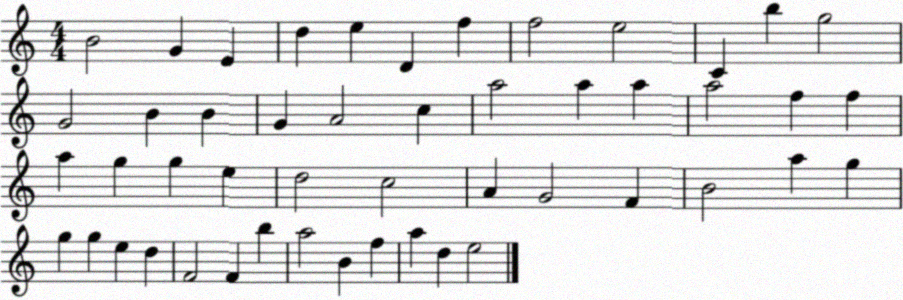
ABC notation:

X:1
T:
M:4/4
L:1/8
K:C
B4 G2 E2 | d2 e2 D2 f2 | f4 e4 | C2 b2 g4 |
G4 B2 B2 | G2 A4 c2 | a4 a2 a2 | a4 f2 f2 |
a2 g2 g2 e2 | d4 c4 | A2 G4 F2 | B4 a2 g2 |
g2 g2 e2 d2 | F4 F2 b2 | a4 B2 f2 | a2 d2 e4 |]